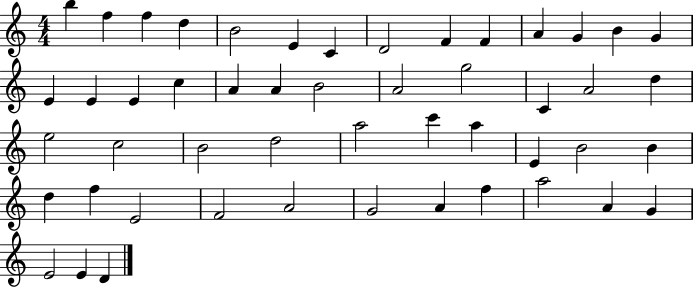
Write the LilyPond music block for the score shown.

{
  \clef treble
  \numericTimeSignature
  \time 4/4
  \key c \major
  b''4 f''4 f''4 d''4 | b'2 e'4 c'4 | d'2 f'4 f'4 | a'4 g'4 b'4 g'4 | \break e'4 e'4 e'4 c''4 | a'4 a'4 b'2 | a'2 g''2 | c'4 a'2 d''4 | \break e''2 c''2 | b'2 d''2 | a''2 c'''4 a''4 | e'4 b'2 b'4 | \break d''4 f''4 e'2 | f'2 a'2 | g'2 a'4 f''4 | a''2 a'4 g'4 | \break e'2 e'4 d'4 | \bar "|."
}